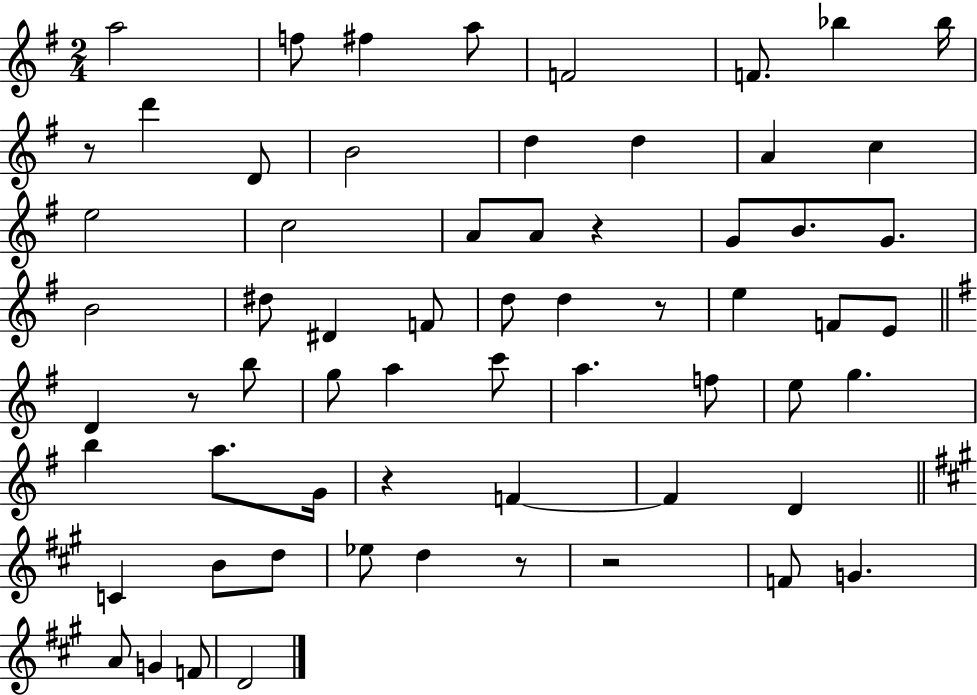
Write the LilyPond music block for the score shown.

{
  \clef treble
  \numericTimeSignature
  \time 2/4
  \key g \major
  a''2 | f''8 fis''4 a''8 | f'2 | f'8. bes''4 bes''16 | \break r8 d'''4 d'8 | b'2 | d''4 d''4 | a'4 c''4 | \break e''2 | c''2 | a'8 a'8 r4 | g'8 b'8. g'8. | \break b'2 | dis''8 dis'4 f'8 | d''8 d''4 r8 | e''4 f'8 e'8 | \break \bar "||" \break \key g \major d'4 r8 b''8 | g''8 a''4 c'''8 | a''4. f''8 | e''8 g''4. | \break b''4 a''8. g'16 | r4 f'4~ | f'4 d'4 | \bar "||" \break \key a \major c'4 b'8 d''8 | ees''8 d''4 r8 | r2 | f'8 g'4. | \break a'8 g'4 f'8 | d'2 | \bar "|."
}